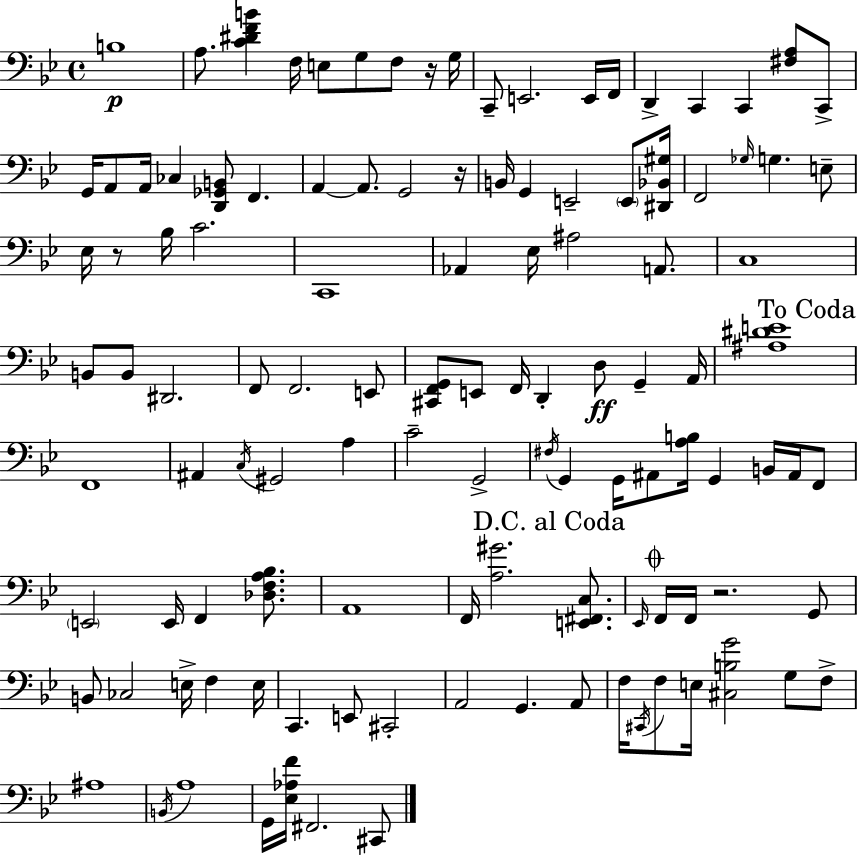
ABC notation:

X:1
T:
M:C
L:1/8
K:Bb clef=bass
!p!=B,8 | A,3/2 [C^DF=B]2 F,/2 =E, G, F, z/2 G,/2 | !tenuto!C,, =E,,6 =E,,/2 F,,/2 | !accent!D,,2 C,,2 C,,2 [^F,A,] !accent!C,, |
G,,/2 A,, A,,/2 _C,2 [D,,_G,,=B,,] F,,3 | A,,2- A,,3/2 G,,4 z/2 | =B,,/2 G,,2 !tenuto!=E,,4 =E,, [^D,,_B,,^G,]/2 | F,,4 {_G,/2} =G,3 !tenuto!=E, |
E,/2 z B,/2 C6 | C,,8 | _A,,2 E,/2 ^A,4 =A,,3/2 | C,8 |
=B,, =B,, ^D,,6 | F,, F,,6 =E,, | [^C,,F,,G,,] =E,, F,,/2 .D,,2 !ff!D, !tenuto!G,,2 A,,/2 | [^A,^D=E]8 "^To Coda"|
F,,8 | ^A,,2 {/C,/2} ^G,,4 =A,2 | !tenuto!C4 !accent!G,,4 | {/^F,/2} G,,2 G,,/2 ^A,, [=A,=B,]/2 G,,2 =B,,/2 ^A,,/2 =F,, |
=E,,4 =E,,/2 F,,2 [_D,F,A,B,]3/2 | A,,8 | F,,/2 [A,^G]6 [=E,,^F,,C,]3/2 "^D.C. al Coda"| {E,,/2} !coda!F,,/2 F,,/2 z6 G,, |
=B,, _C,4 !accent!=E,/2 F,2 =E,/2 | C,,3 =E,, .^C,,4 | A,,4 G,,3 A,, | F,/2 {/^C,,/2} F, =E,/2 [^C,=B,G]4 G, !accent!F, |
^A,8 | {/=B,,/2} A,8 | G,,/2 [E,_A,F]/2 ^F,,6 ^C,, |]